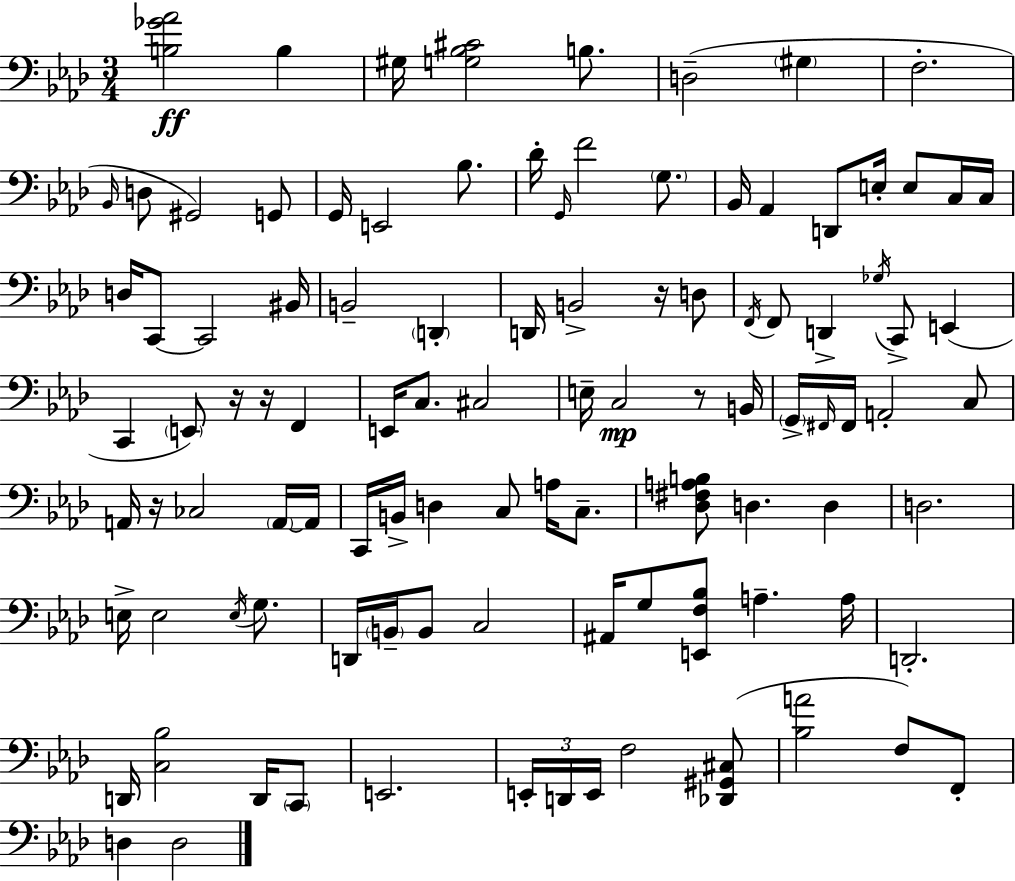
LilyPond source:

{
  \clef bass
  \numericTimeSignature
  \time 3/4
  \key aes \major
  <b ges' aes'>2\ff b4 | gis16 <g bes cis'>2 b8. | d2--( \parenthesize gis4 | f2.-. | \break \grace { bes,16 } d8 gis,2) g,8 | g,16 e,2 bes8. | des'16-. \grace { g,16 } f'2 \parenthesize g8. | bes,16 aes,4 d,8 e16-. e8 c16 c16 | \break d16 c,8~ c,2 bis,16 | b,2-- \parenthesize d,4-. | d,16 b,2-> r16 d8 | \acciaccatura { f,16 } f,8 d,4-> \acciaccatura { ges16 } c,8-> e,4( | \break c,4 \parenthesize e,8) r16 r16 f,4 | e,16 c8. cis2 | e16-- c2\mp r8 b,16 | \parenthesize g,16-> \grace { fis,16 } fis,16 a,2-. c8 | \break a,16 r16 ces2 \parenthesize a,16~ a,16 | c,16 b,16-> d4 c8 a16 c8.-- | <des fis a b>8 d4. d4 | d2. | \break e16-> e2 \acciaccatura { e16 } g8. | d,16 \parenthesize b,16-- b,8 c2 | ais,16 g8 <e, f bes>8 a4.-- a16 | d,2.-. | \break d,16 <c bes>2 d,16 \parenthesize c,8 | e,2. | \tuplet 3/2 { e,16-. d,16 e,16 } f2 <des, gis, cis>8( | <bes a'>2 f8) f,8-. | \break d4 d2 | \bar "|."
}